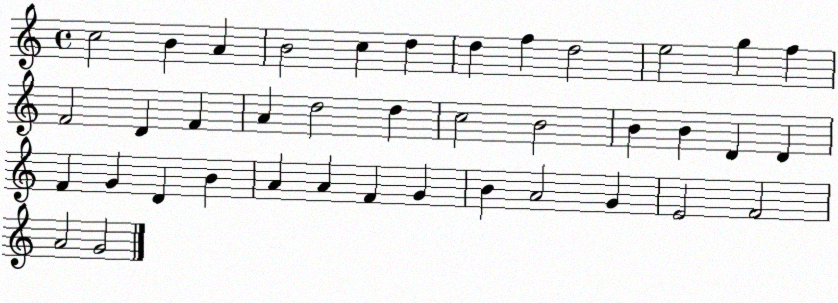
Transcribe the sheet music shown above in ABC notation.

X:1
T:
M:C
L:1/8
K:C
c4 B2 A2 | B4 c2 d2 | d2 f2 d4 | e4 g2 f2 |
F4 D2 F2 | A2 d4 d2 | c4 B4 | B2 B2 D2 D2 |
F2 G2 D2 B2 | A2 A2 F2 G2 | B2 A4 G2 | E4 F4 |
A4 G4 |]